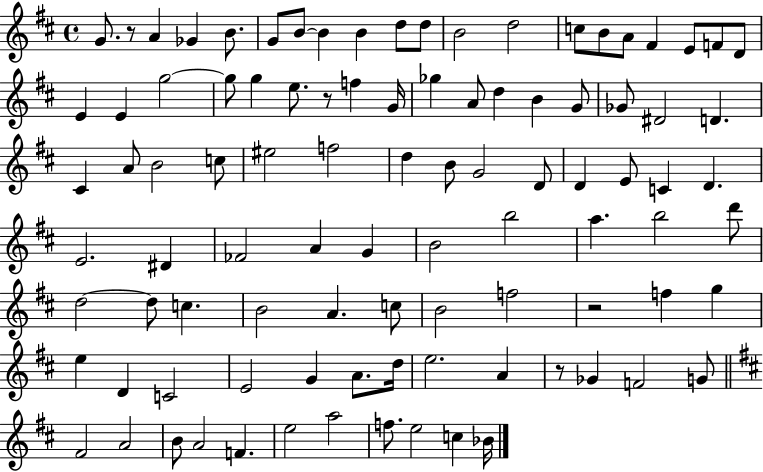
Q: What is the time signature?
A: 4/4